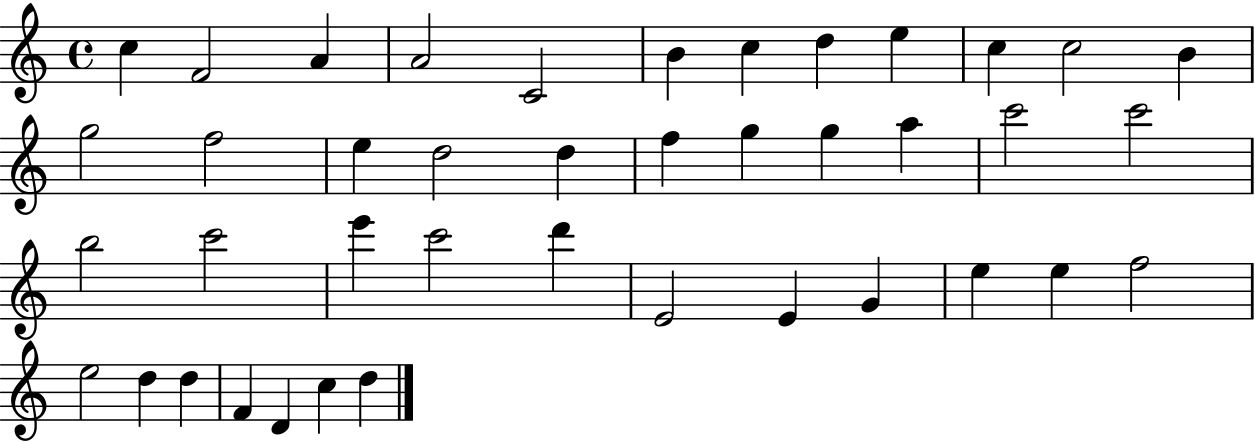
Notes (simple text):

C5/q F4/h A4/q A4/h C4/h B4/q C5/q D5/q E5/q C5/q C5/h B4/q G5/h F5/h E5/q D5/h D5/q F5/q G5/q G5/q A5/q C6/h C6/h B5/h C6/h E6/q C6/h D6/q E4/h E4/q G4/q E5/q E5/q F5/h E5/h D5/q D5/q F4/q D4/q C5/q D5/q